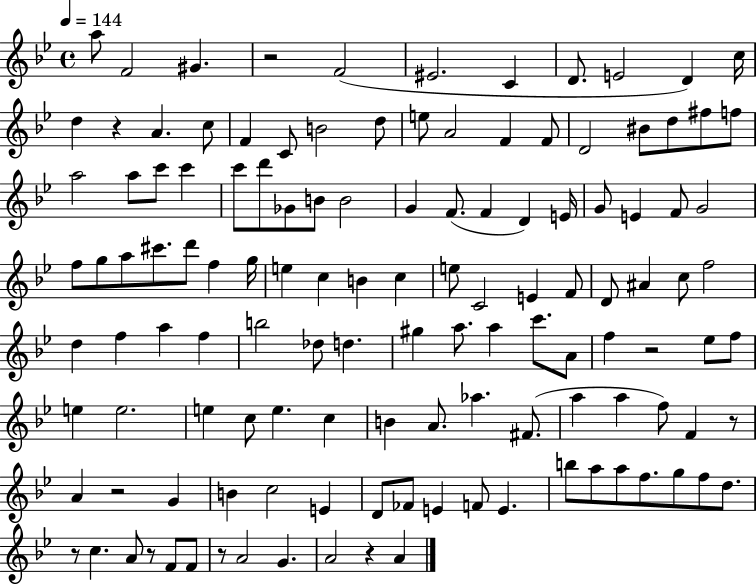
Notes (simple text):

A5/e F4/h G#4/q. R/h F4/h E#4/h. C4/q D4/e. E4/h D4/q C5/s D5/q R/q A4/q. C5/e F4/q C4/e B4/h D5/e E5/e A4/h F4/q F4/e D4/h B#4/e D5/e F#5/e F5/e A5/h A5/e C6/e C6/q C6/e D6/e Gb4/e B4/e B4/h G4/q F4/e. F4/q D4/q E4/s G4/e E4/q F4/e G4/h F5/e G5/e A5/e C#6/e. D6/e F5/q G5/s E5/q C5/q B4/q C5/q E5/e C4/h E4/q F4/e D4/e A#4/q C5/e F5/h D5/q F5/q A5/q F5/q B5/h Db5/e D5/q. G#5/q A5/e. A5/q C6/e. A4/e F5/q R/h Eb5/e F5/e E5/q E5/h. E5/q C5/e E5/q. C5/q B4/q A4/e. Ab5/q. F#4/e. A5/q A5/q F5/e F4/q R/e A4/q R/h G4/q B4/q C5/h E4/q D4/e Fb4/e E4/q F4/e E4/q. B5/e A5/e A5/e F5/e. G5/e F5/e D5/e. R/e C5/q. A4/e R/e F4/e F4/e R/e A4/h G4/q. A4/h R/q A4/q